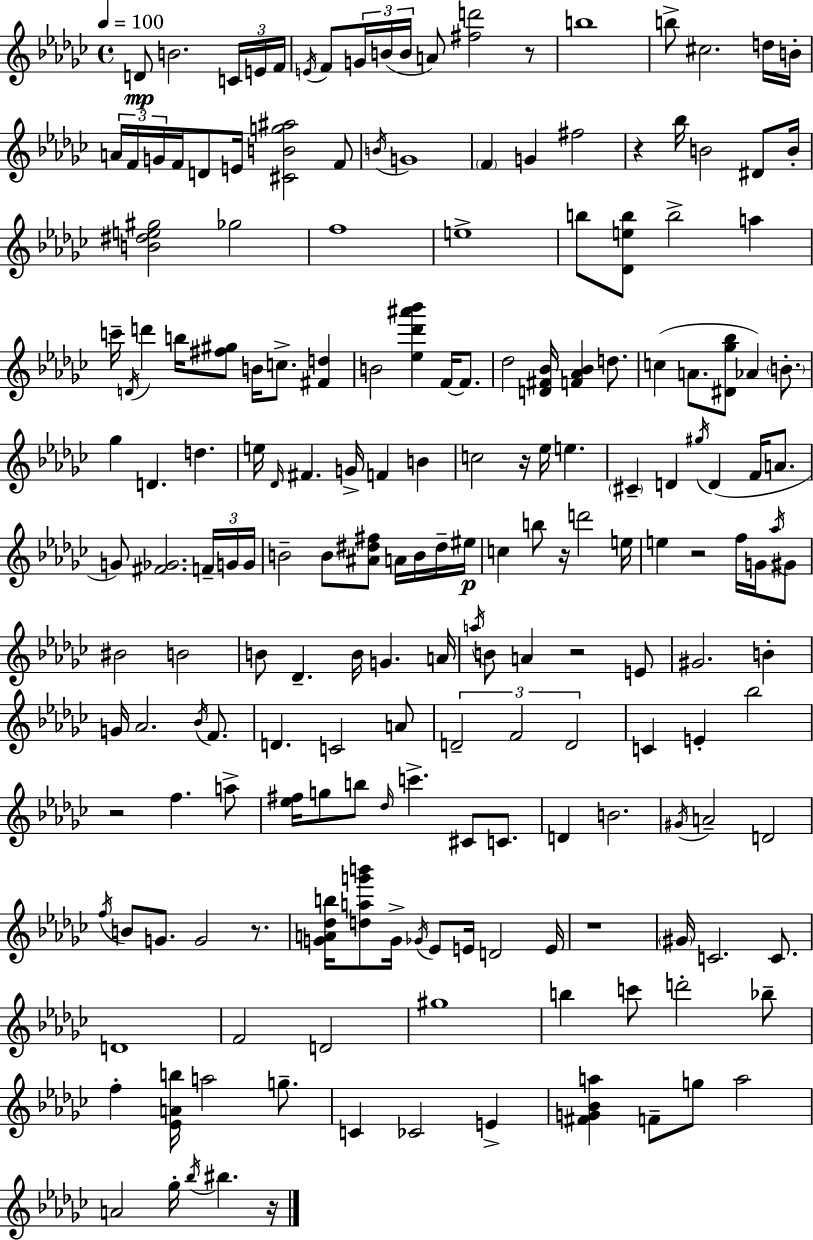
D4/e B4/h. 3(C4/s E4/s F4/s) {E4/s} F4/e 3(G4/s B4/s B4/s) A4/e [F#5,D6]/h R/e B5/w B5/e C#5/h. D5/s B4/s 3(A4/s F4/s G4/s) F4/s D4/e E4/s [C#4,B4,G5,A#5]/h F4/e {B4/s} G4/w F4/q G4/q F#5/h R/q Bb5/s B4/h D#4/e B4/s [B4,D#5,E5,G#5]/h Gb5/h F5/w E5/w B5/e [Db4,E5,B5]/e B5/h A5/q C6/s {D4/s} D6/q B5/s [F#5,G#5]/e B4/s C5/e. [F#4,D5]/q B4/h [Eb5,Db6,A#6,Bb6]/q F4/s F4/e. Db5/h [D4,F#4,Bb4]/s [F4,Ab4,Bb4]/q D5/e. C5/q A4/e. [D#4,Gb5,Bb5]/e Ab4/q B4/e. Gb5/q D4/q. D5/q. E5/s {Db4/s} F#4/q. G4/s F4/q B4/q C5/h R/s Eb5/s E5/q. C#4/q D4/q {G#5/s} D4/q F4/s A4/e. G4/e [F#4,Gb4]/h. 3(F4/s G4/s G4/s) B4/h B4/e [A#4,D#5,F#5]/e A4/s B4/s D#5/s E#5/s C5/q B5/e R/s D6/h E5/s E5/q R/h F5/s G4/s {Ab5/s} G#4/e B#4/h B4/h B4/e Db4/q. B4/s G4/q. A4/s {A5/s} B4/e A4/q R/h E4/e G#4/h. B4/q G4/s Ab4/h. {Bb4/s} F4/e. D4/q. C4/h A4/e 3(D4/h F4/h D4/h) C4/q E4/q Bb5/h R/h F5/q. A5/e [Eb5,F#5]/s G5/e B5/e {Db5/s} C6/q. C#4/e C4/e. D4/q B4/h. {G#4/s} A4/h D4/h {F5/s} B4/e G4/e. G4/h R/e. [G4,A4,Db5,B5]/s [D5,A5,G6,B6]/e G4/s {Gb4/s} Eb4/e E4/s D4/h E4/s R/w G#4/s C4/h. C4/e. D4/w F4/h D4/h G#5/w B5/q C6/e D6/h Bb5/e F5/q [Eb4,A4,B5]/s A5/h G5/e. C4/q Cb4/h E4/q [F#4,G4,Bb4,A5]/q F4/e G5/e A5/h A4/h Gb5/s {Bb5/s} B#5/q. R/s